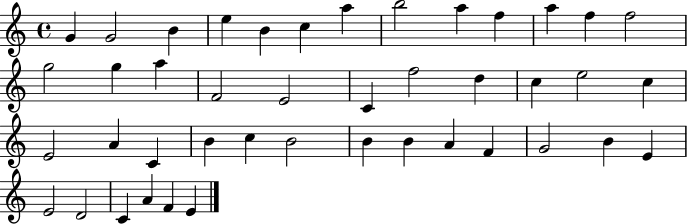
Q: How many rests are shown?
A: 0